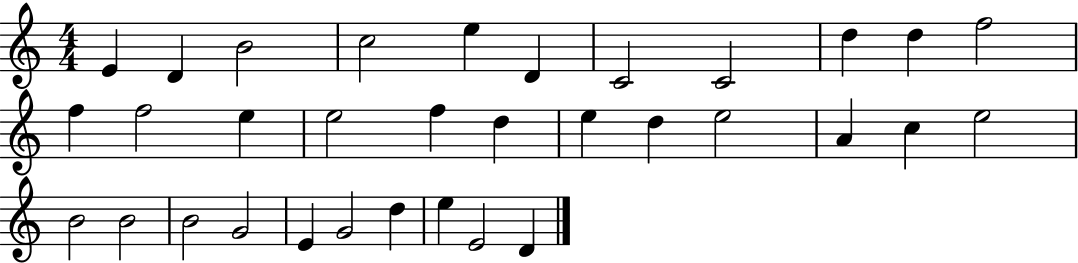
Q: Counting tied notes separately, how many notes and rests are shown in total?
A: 33